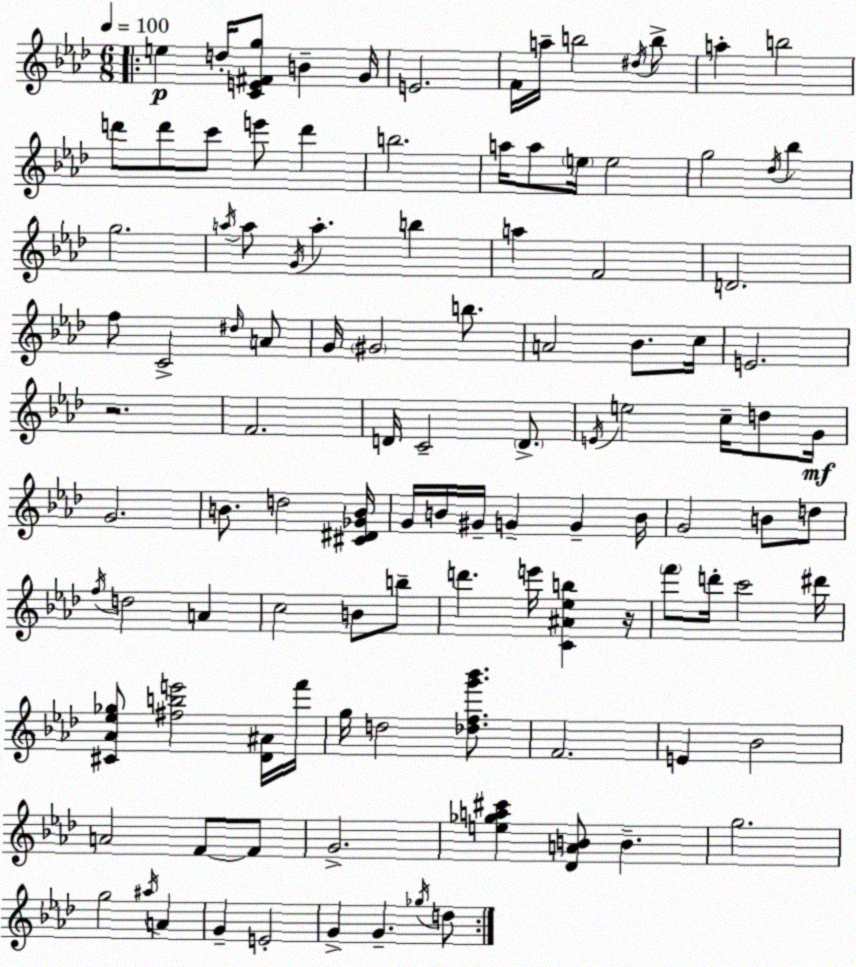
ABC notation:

X:1
T:
M:6/8
L:1/8
Q:1/4=100
K:Ab
|: !p!=e2 .=d/2 [C=E^Fg] !tenuto!=B2 G/2 | =E6 | F/2 !tenuto!=a/2 =b4 {/^d/2} !accent!=b | .=a2 =b4 |
=d' =d' c' =e' =d'2 | =b6 | =a/2 =a =e/2 =e4 | g4 {/d/2} b2 |
g6 | {/=a/2} =a {/G/2} .=a3 =b2 | =a2 F4 | =D6 |
f !accent!C4 {^d/2} =A | G/2 ^G4 =b3/2 | =A4 B3/2 c/2 | =E6 |
z6 | F6 | =D/2 !tenuto!C4 !accent!=D3/2 | {/=E/2} =e4 !tenuto!c/2 =d !mf!G/2 |
G6 | =B3/2 =d4 [^C^D_G=B]/2 | G/2 =B/2 !tenuto!^G/2 !tenuto!=G2 !tenuto!=G2 =B/2 | G4 =B =d |
{/f/2} =d4 =A2 | c4 =B !tenuto!=b | =d'3 =e'/2 [C^A_e=b]2 z/2 | f' .=d'/2 c'4 ^d'/2 |
[^CAe_g] [^f=b=e']4 [D^A]/2 =f'/2 | g/2 =d4 [_dfg'b']3/2 | F6 | =E2 B4 |
=A4 F- F | !accent!G6 | [=e_g=a^c']2 [D=A=B] !tenuto!=B3 | g6 |
g4 {/^a/2} =A2 | !tenuto!G2 .=E4 | !accent!G2 !tenuto!G3 {/_g/2} =d :|